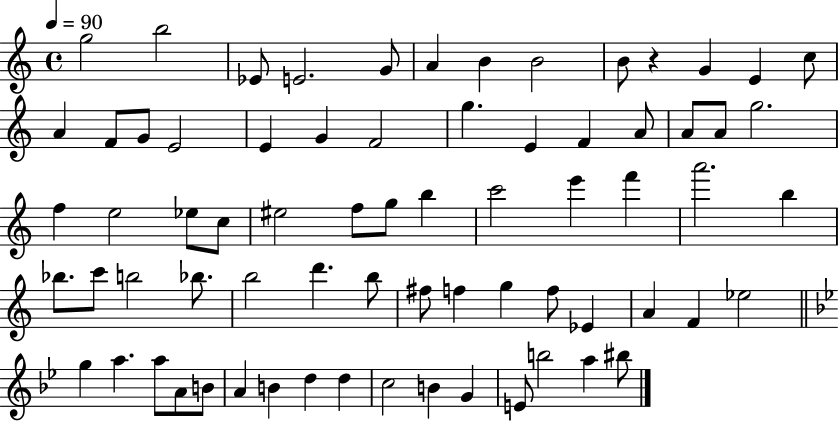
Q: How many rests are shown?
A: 1